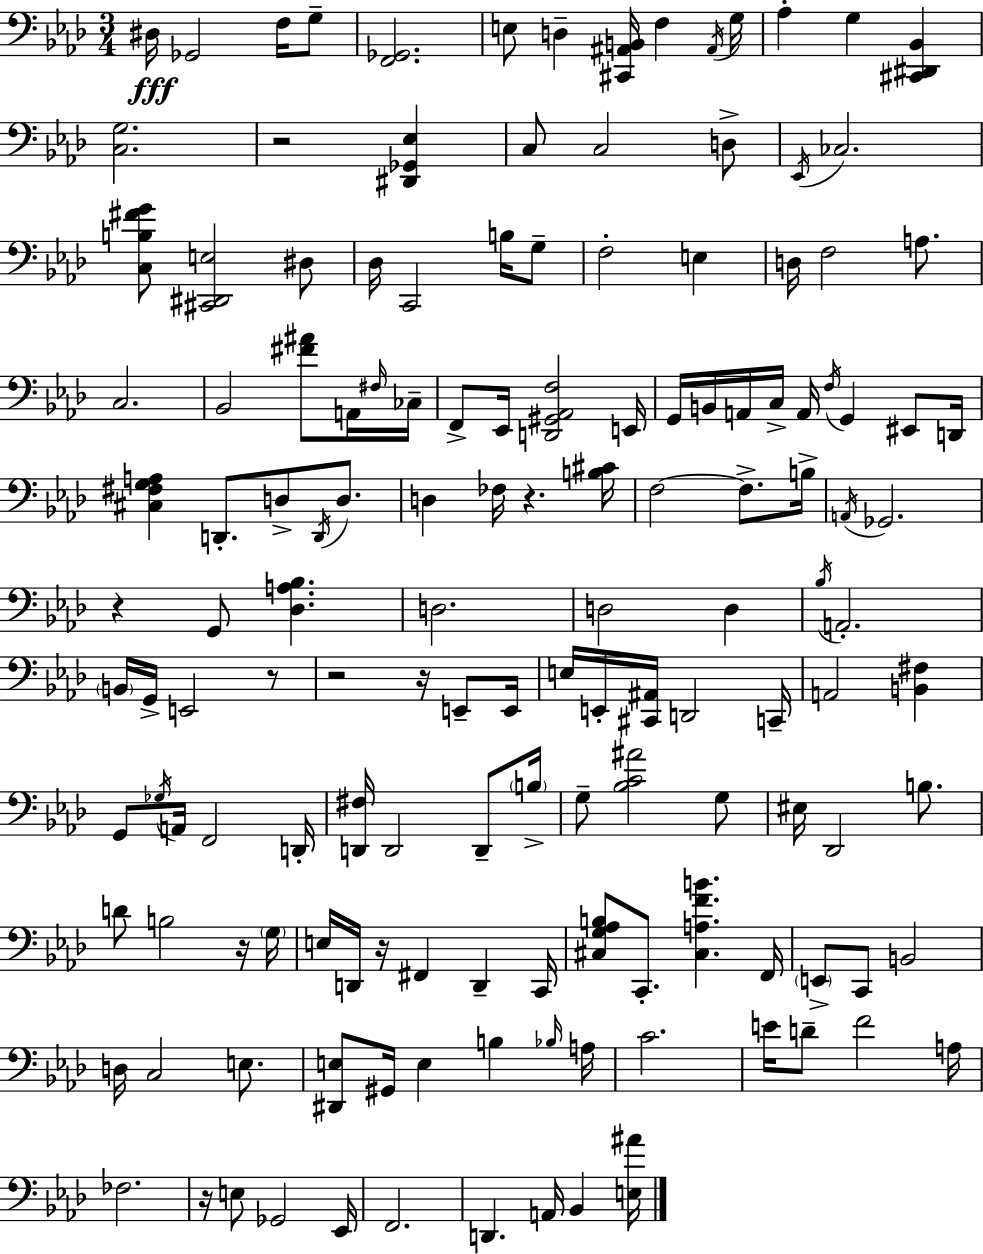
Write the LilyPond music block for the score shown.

{
  \clef bass
  \numericTimeSignature
  \time 3/4
  \key f \minor
  dis16\fff ges,2 f16 g8-- | <f, ges,>2. | e8 d4-- <cis, ais, b,>16 f4 \acciaccatura { ais,16 } g16 | aes4-. g4 <cis, dis, bes,>4 | \break <c g>2. | r2 <dis, ges, ees>4 | c8 c2 d8-> | \acciaccatura { ees,16 } ces2. | \break <c b fis' g'>8 <cis, dis, e>2 dis8 | des16 c,2 b16 g8-- | f2-. e4 | d16 f2 a8. | \break c2. | bes,2 <fis' ais'>8 a,16 \grace { fis16 } ces16-- | f,8-> ees,16 <d, gis, aes, f>2 e,16 | g,16 b,16 a,16 c16-> a,16 \acciaccatura { f16 } g,4 eis,8 d,16 | \break <cis fis g a>4 d,8.-. d8-> \acciaccatura { d,16 } d8. | d4 fes16 r4. <b cis'>16 | f2~ f8.-> b16-> | \acciaccatura { a,16 } ges,2. | \break r4 g,8 <des a bes>4. | d2. | d2 d4 | \acciaccatura { bes16 } a,2.-. | \break \parenthesize b,16 g,16-> e,2 r8 | r2 r16 e,8-- e,16 | e16 e,16-. <cis, ais,>16 d,2 c,16-- | a,2 <b, fis>4 | \break g,8 \acciaccatura { ges16 } a,16 f,2 d,16-. | <d, fis>16 d,2 d,8-- \parenthesize b16-> | g8-- <bes c' ais'>2 g8 | eis16 des,2 b8. | \break d'8 b2 r16 \parenthesize g16 | e16 d,16 r16 fis,4 d,4-- c,16 | <cis g aes b>8 c,8.-. <cis a f' b'>4. f,16 | \parenthesize e,8-> c,8 b,2 | \break d16 c2 e8. | <dis, e>8 gis,16 e4 b4 \grace { bes16 } a16 | c'2. | e'16 d'8-- f'2 a16 | \break fes2. | r16 e8 ges,2 ees,16 | f,2. | d,4. a,16 bes,4 <e ais'>16 | \break \bar "|."
}